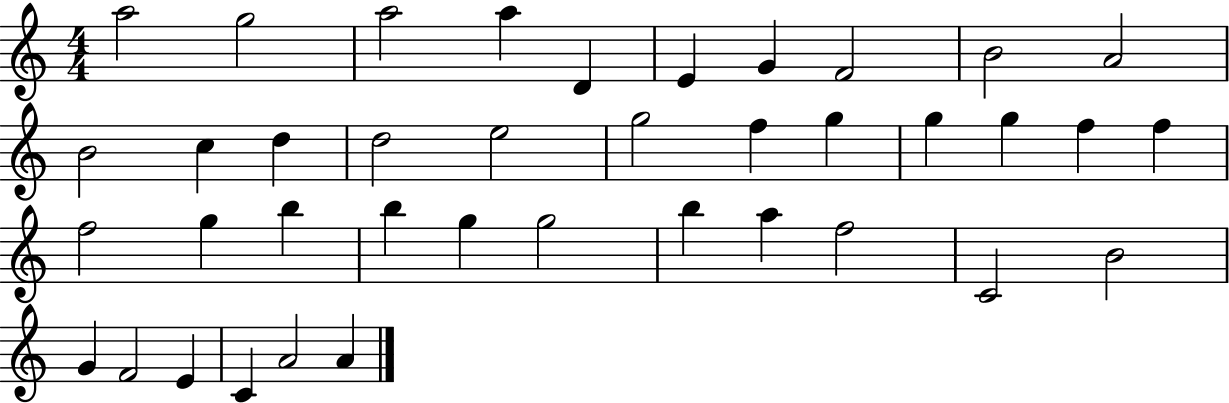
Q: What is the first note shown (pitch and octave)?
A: A5